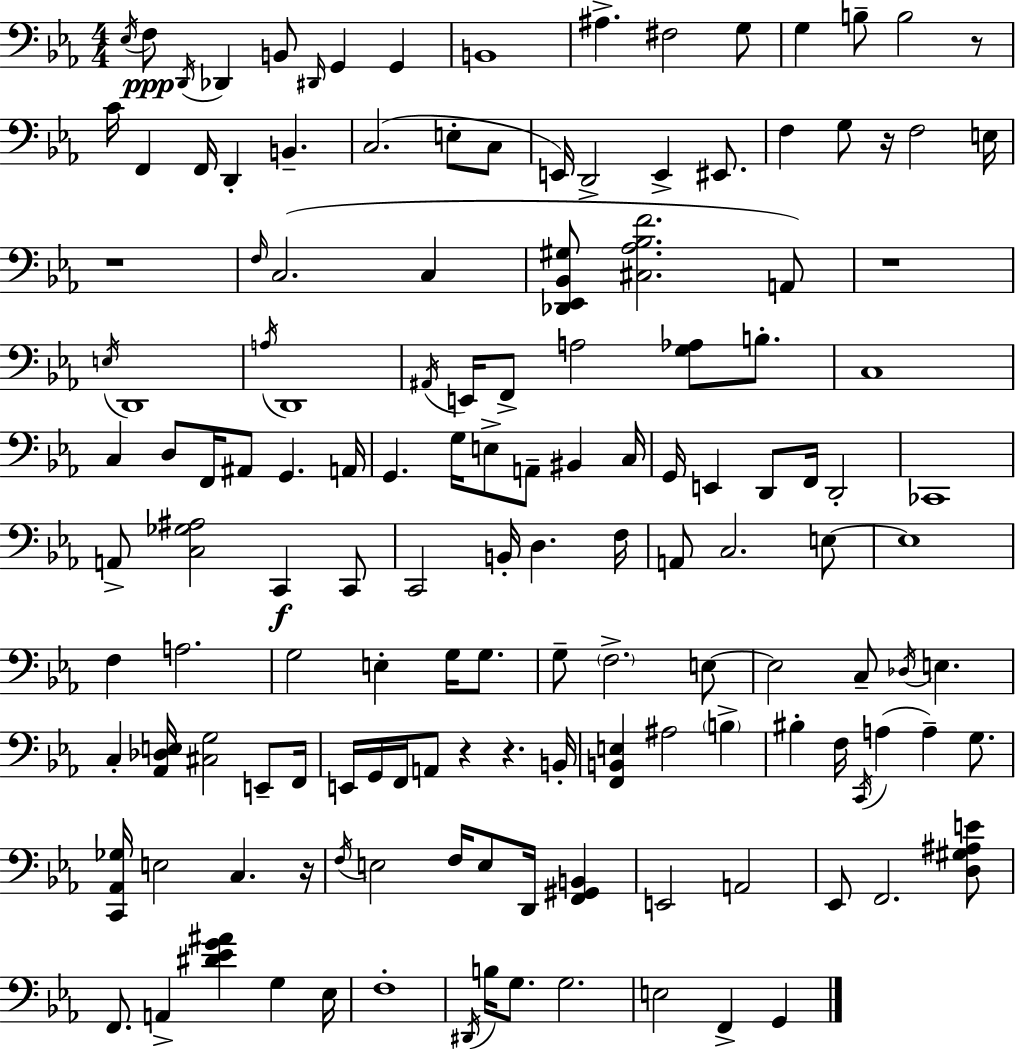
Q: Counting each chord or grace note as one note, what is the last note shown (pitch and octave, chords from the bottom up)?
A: G2